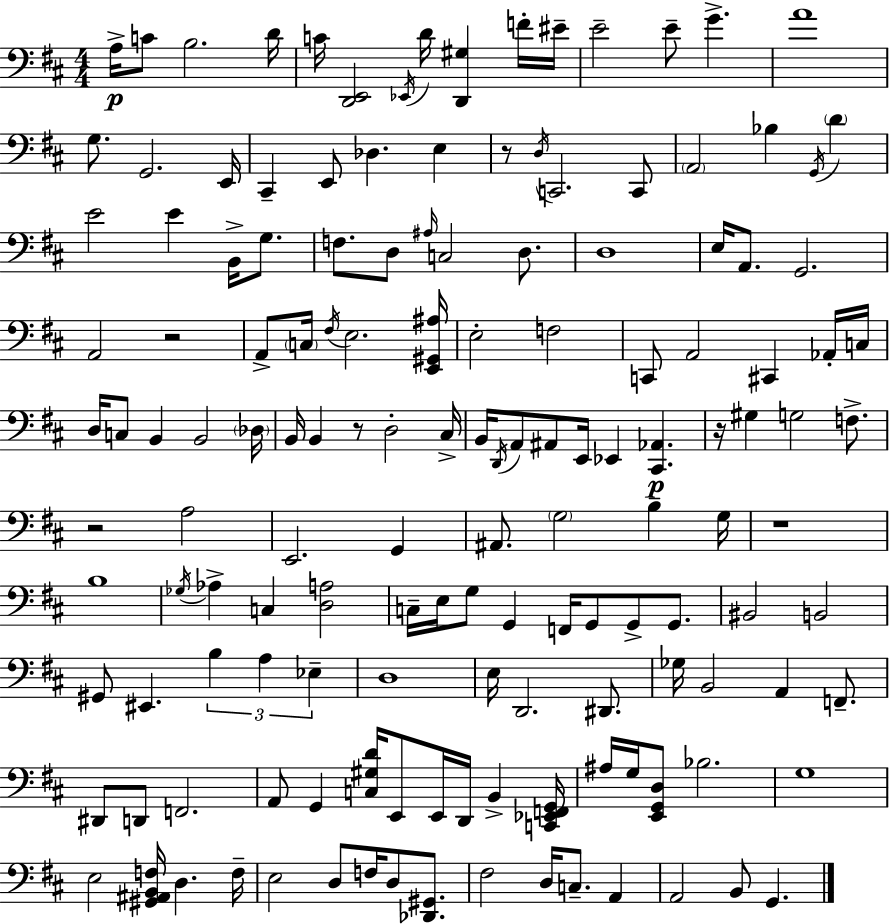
{
  \clef bass
  \numericTimeSignature
  \time 4/4
  \key d \major
  a16->\p c'8 b2. d'16 | c'16 <d, e,>2 \acciaccatura { ees,16 } d'16 <d, gis>4 f'16-. eis'16-- | e'2-- e'8-- g'4.-> | a'1 | \break g8. g,2. e,16 | cis,4-- e,8 des4. e4 | r8 \acciaccatura { d16 } c,2. c,8 | \parenthesize a,2 bes4 \acciaccatura { g,16 } \parenthesize d'4 | \break e'2 e'4 b,16-> g8. | f8. d8 \grace { ais16 } c2 d8. | d1 | e16 a,8. g,2. | \break a,2 r2 | a,8-> \parenthesize c16 \acciaccatura { fis16 } e2. <e, gis, ais>16 | e2-. f2 | c,8 a,2 cis,4 aes,16-. c16 | \break d16 c8 b,4 b,2 \parenthesize des16 | b,16 b,4 r8 d2-. cis16-> | b,16 \acciaccatura { d,16 } a,8 ais,8 e,16 ees,4 <cis, aes,>4.\p | r16 gis4 g2 f8.-> | \break r2 a2 | e,2. g,4 | ais,8. \parenthesize g2 b4-- g16 | r1 | \break b1 | \acciaccatura { ges16 } aes4-> c4 <d a>2 | c16-- e16 g8 g,4 f,16 g,8 g,8-> g,8. | bis,2 b,2 | \break gis,8 eis,4. \tuplet 3/2 { b4 a4 ees4-- } | d1 | e16 d,2. dis,8. | ges16 b,2 a,4 f,8.-- | \break dis,8 d,8 f,2. | a,8 g,4 <c gis d'>16 e,8 e,16 d,16 b,4-> <c, ees, f, g,>16 | ais16 g16 <e, g, d>8 bes2. | g1 | \break e2 <gis, ais, b, f>16 d4. f16-- | e2 d8 f16 d8 <des, gis,>8. | fis2 d16 c8.-- a,4 | a,2 b,8 g,4. | \break \bar "|."
}